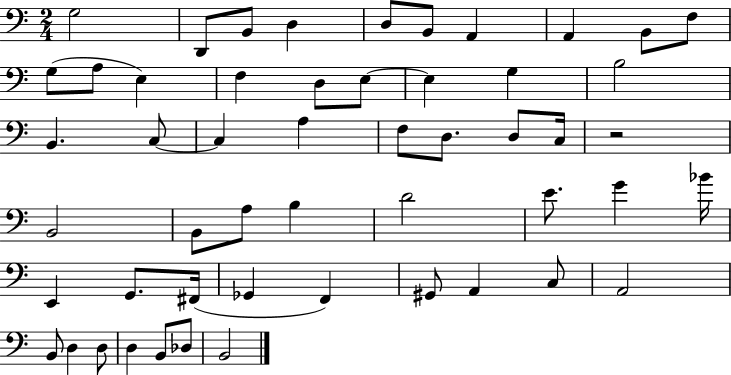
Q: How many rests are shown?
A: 1